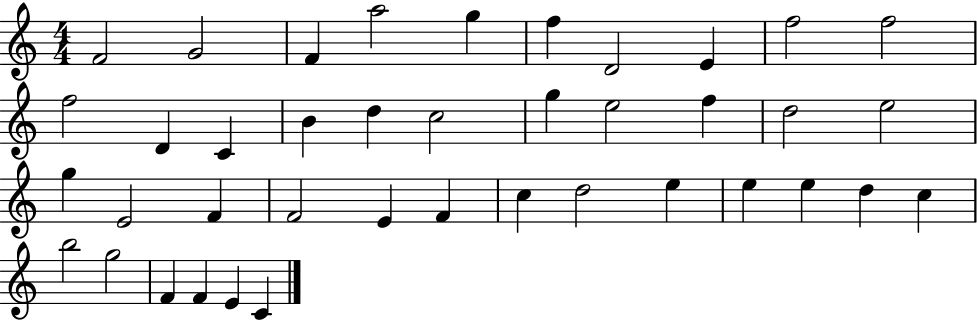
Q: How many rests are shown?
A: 0